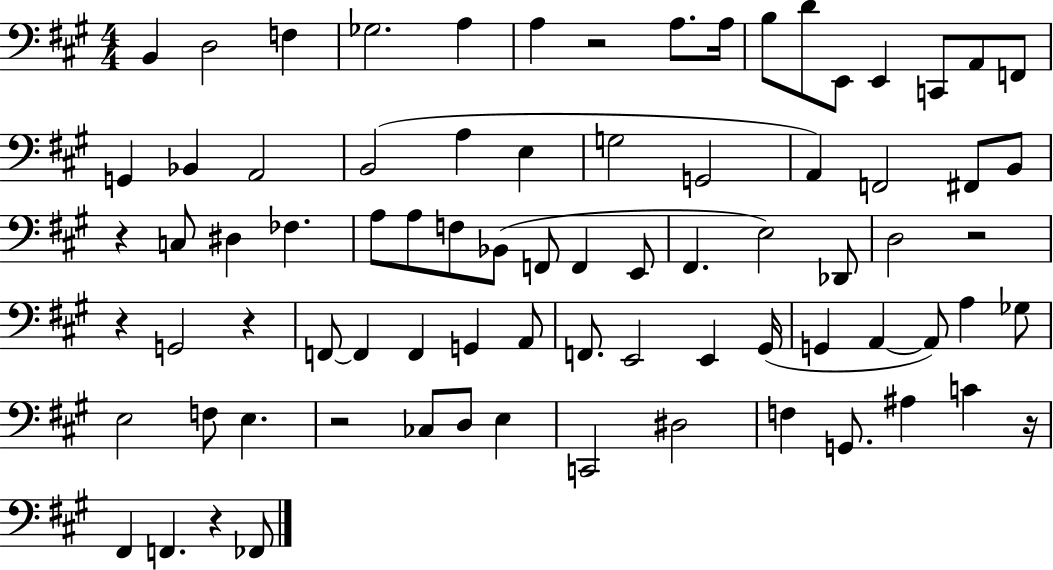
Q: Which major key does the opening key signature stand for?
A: A major